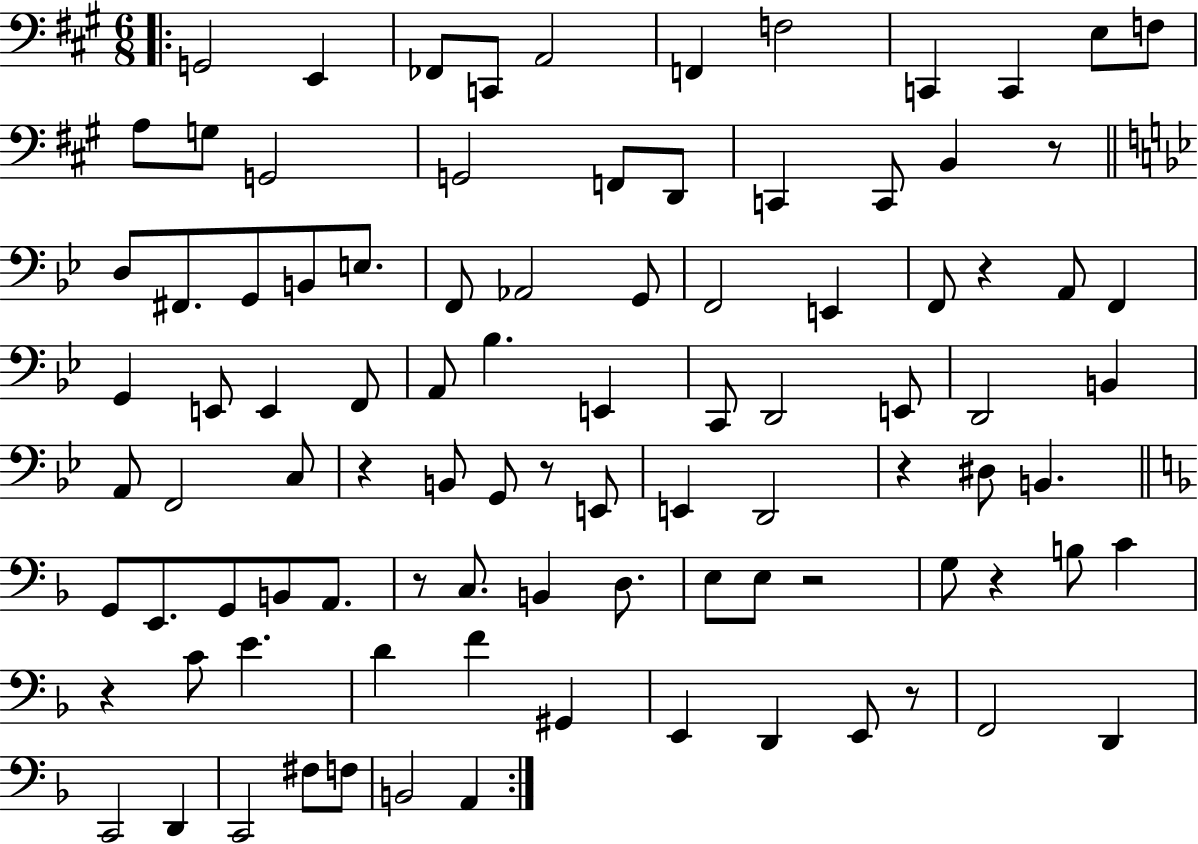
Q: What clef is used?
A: bass